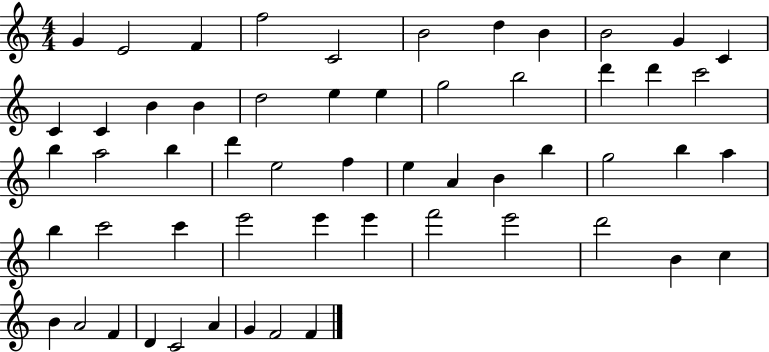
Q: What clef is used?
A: treble